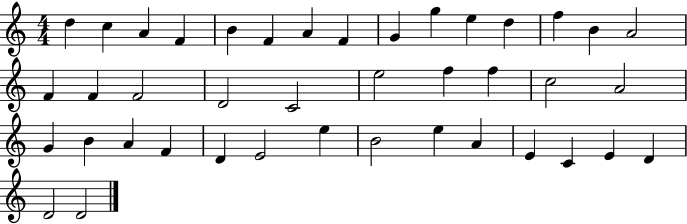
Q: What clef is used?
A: treble